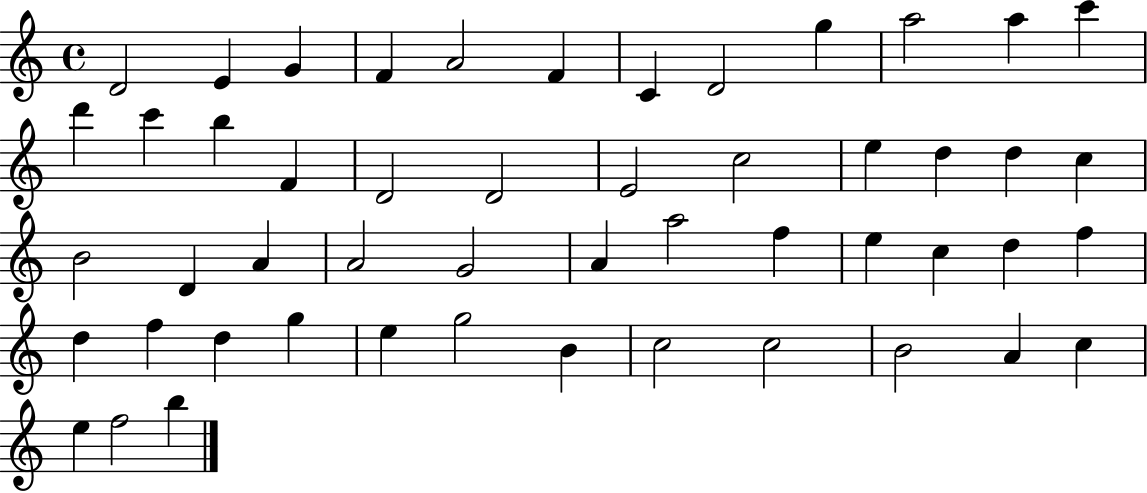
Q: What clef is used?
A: treble